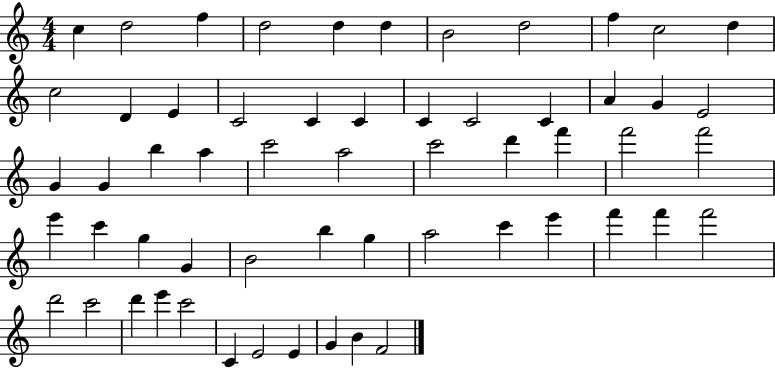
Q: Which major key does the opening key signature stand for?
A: C major